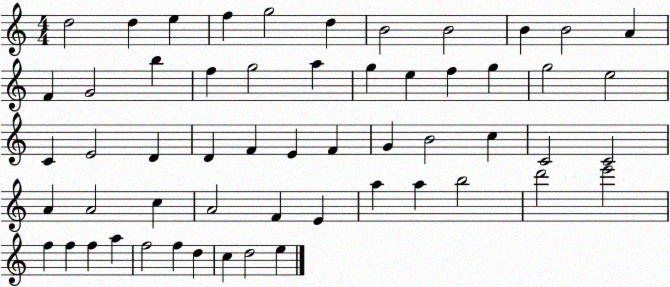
X:1
T:
M:4/4
L:1/8
K:C
d4 d2 e2 | f2 g4 d2 | B4 B4 | B2 B4 A2 |
F2 G4 b2 | f2 g4 a2 | g2 e2 f2 g2 | g4 e4 |
C2 E4 D2 | D2 F2 E2 F2 | G2 B4 c2 | C4 C4 |
A2 A4 c2 | A4 F2 E2 | a2 a2 b4 | d'4 e'4 |
f2 f2 f2 a2 | f4 f2 d2 | c2 d4 e2 |]